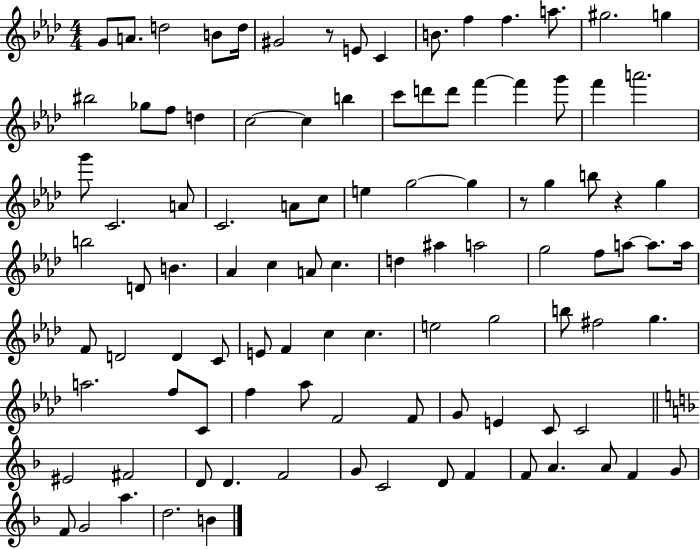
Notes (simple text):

G4/e A4/e. D5/h B4/e D5/s G#4/h R/e E4/e C4/q B4/e. F5/q F5/q. A5/e. G#5/h. G5/q B#5/h Gb5/e F5/e D5/q C5/h C5/q B5/q C6/e D6/e D6/e F6/q F6/q G6/e F6/q A6/h. G6/e C4/h. A4/e C4/h. A4/e C5/e E5/q G5/h G5/q R/e G5/q B5/e R/q G5/q B5/h D4/e B4/q. Ab4/q C5/q A4/e C5/q. D5/q A#5/q A5/h G5/h F5/e A5/e A5/e. A5/s F4/e D4/h D4/q C4/e E4/e F4/q C5/q C5/q. E5/h G5/h B5/e F#5/h G5/q. A5/h. F5/e C4/e F5/q Ab5/e F4/h F4/e G4/e E4/q C4/e C4/h E#4/h F#4/h D4/e D4/q. F4/h G4/e C4/h D4/e F4/q F4/e A4/q. A4/e F4/q G4/e F4/e G4/h A5/q. D5/h. B4/q